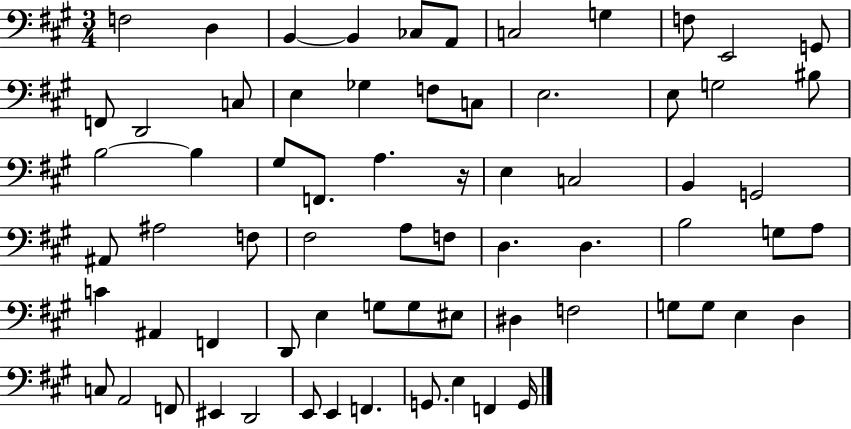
F3/h D3/q B2/q B2/q Cb3/e A2/e C3/h G3/q F3/e E2/h G2/e F2/e D2/h C3/e E3/q Gb3/q F3/e C3/e E3/h. E3/e G3/h B#3/e B3/h B3/q G#3/e F2/e. A3/q. R/s E3/q C3/h B2/q G2/h A#2/e A#3/h F3/e F#3/h A3/e F3/e D3/q. D3/q. B3/h G3/e A3/e C4/q A#2/q F2/q D2/e E3/q G3/e G3/e E#3/e D#3/q F3/h G3/e G3/e E3/q D3/q C3/e A2/h F2/e E#2/q D2/h E2/e E2/q F2/q. G2/e. E3/q F2/q G2/s